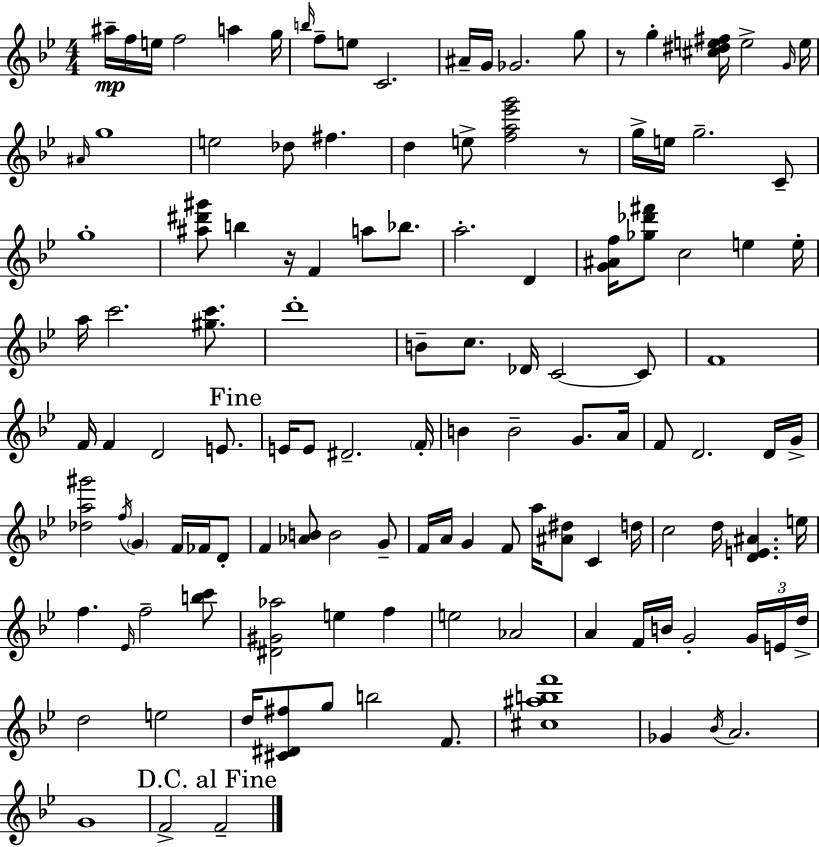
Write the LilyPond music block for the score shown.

{
  \clef treble
  \numericTimeSignature
  \time 4/4
  \key g \minor
  ais''16--\mp f''16 e''16 f''2 a''4 g''16 | \grace { b''16 } f''8-- e''8 c'2. | ais'16-- g'16 ges'2. g''8 | r8 g''4-. <cis'' dis'' e'' fis''>16 e''2-> \grace { g'16 } e''16 | \break \grace { ais'16 } g''1 | e''2 des''8 fis''4. | d''4 e''8-> <f'' a'' ees''' g'''>2 r8 | g''16-> e''16 g''2.-- c'8-- | \break g''1-. | <ais'' dis''' gis'''>8 b''4 r16 f'4 a''8 bes''8. | a''2.-. d'4 | <g' ais' f''>16 <ges'' des''' fis'''>8 c''2 e''4 e''16-. | \break a''16 c'''2. <gis'' c'''>8. | d'''1-. | b'8-- c''8. des'16 c'2~ c'8 | f'1 | \break f'16 f'4 d'2 e'8. | \once \override Score.RehearsalMark.break-visibility = #begin-of-line-invisible \once \override Score.RehearsalMark.self-alignment-X = #RIGHT \mark "Fine" e'16 e'8 dis'2.-- \parenthesize f'16-. | b'4 b'2-- g'8. a'16 | f'8 d'2. d'16 g'16-> | \break <des'' a'' gis'''>2 \acciaccatura { f''16 } \parenthesize g'4 f'16 fes'16 d'8-. | f'4 <aes' b'>8 b'2 g'8-- | f'16 a'16 g'4 f'8 a''16 <ais' dis''>8 c'4 d''16 | c''2 d''16 <d' e' ais'>4. e''16 | \break f''4. \grace { ees'16 } f''2-- <b'' c'''>8 | <dis' gis' aes''>2 e''4 f''4 | e''2 aes'2 | a'4 f'16 b'16 g'2-. \tuplet 3/2 { g'16 e'16 d''16-> } | \break d''2 e''2 | d''16 <cis' dis' fis''>8 g''8 b''2 f'8. | <cis'' ais'' b'' f'''>1 | ges'4 \acciaccatura { bes'16 } a'2. | \break g'1 | f'2-> f'2-- | \once \override Score.RehearsalMark.break-visibility = #begin-of-line-invisible \once \override Score.RehearsalMark.self-alignment-X = #RIGHT \mark "D.C. al Fine" \bar "|."
}